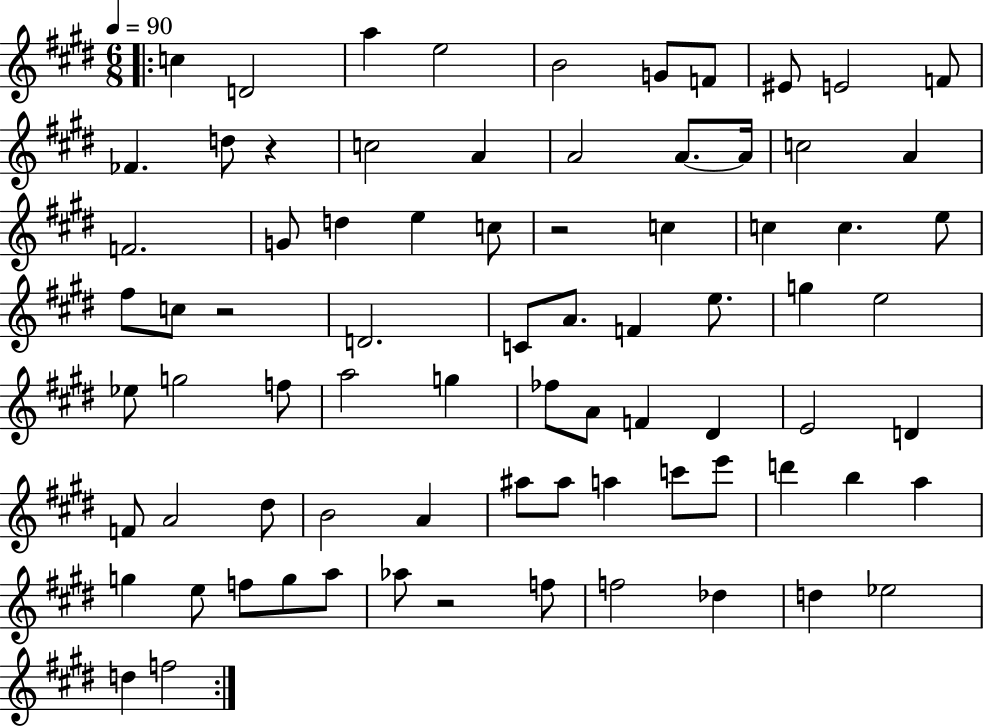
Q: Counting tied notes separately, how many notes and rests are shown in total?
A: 78